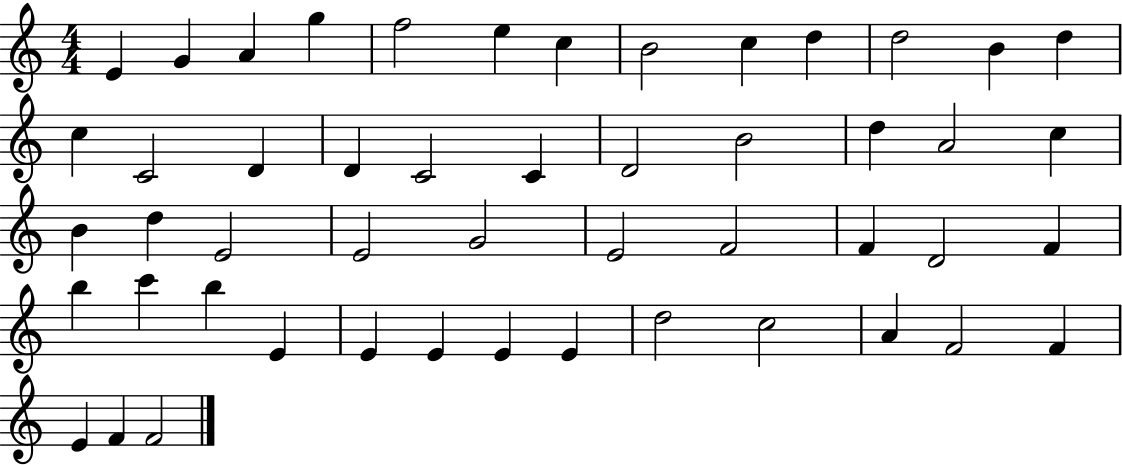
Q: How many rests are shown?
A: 0